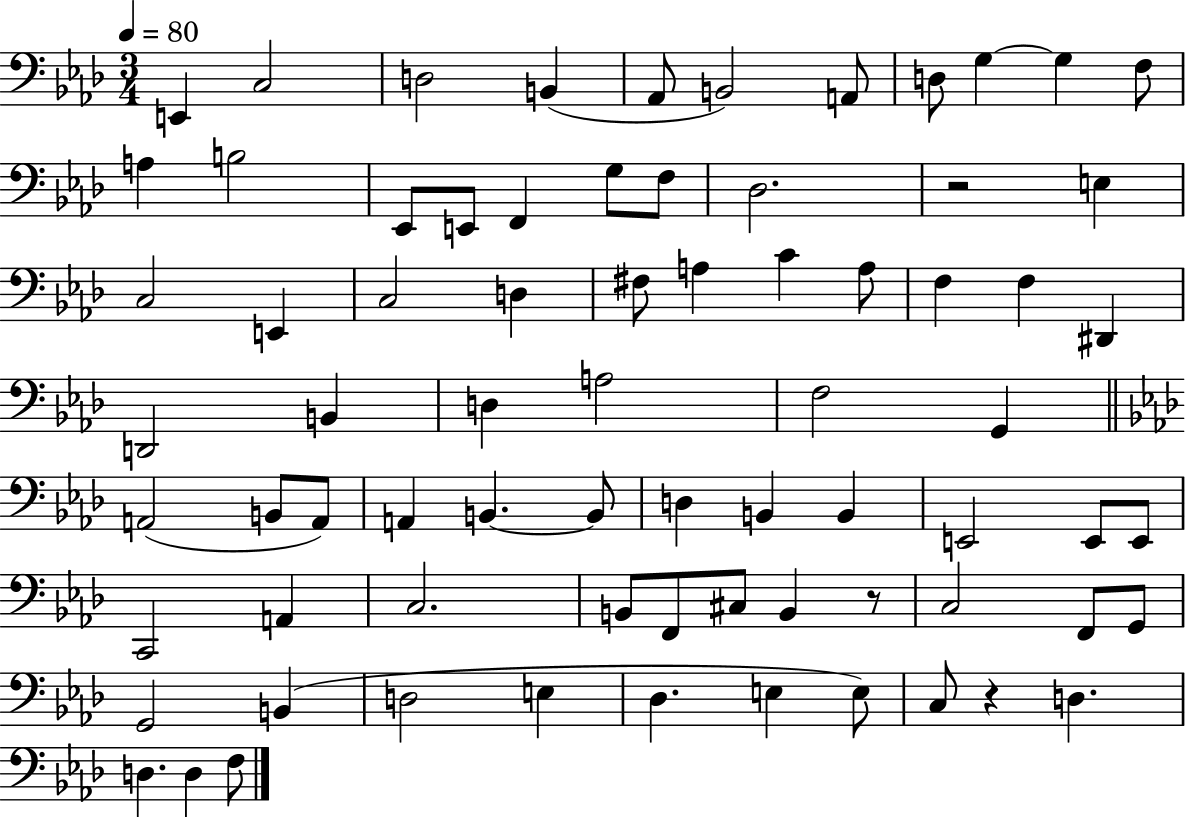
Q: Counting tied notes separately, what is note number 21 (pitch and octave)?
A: C3